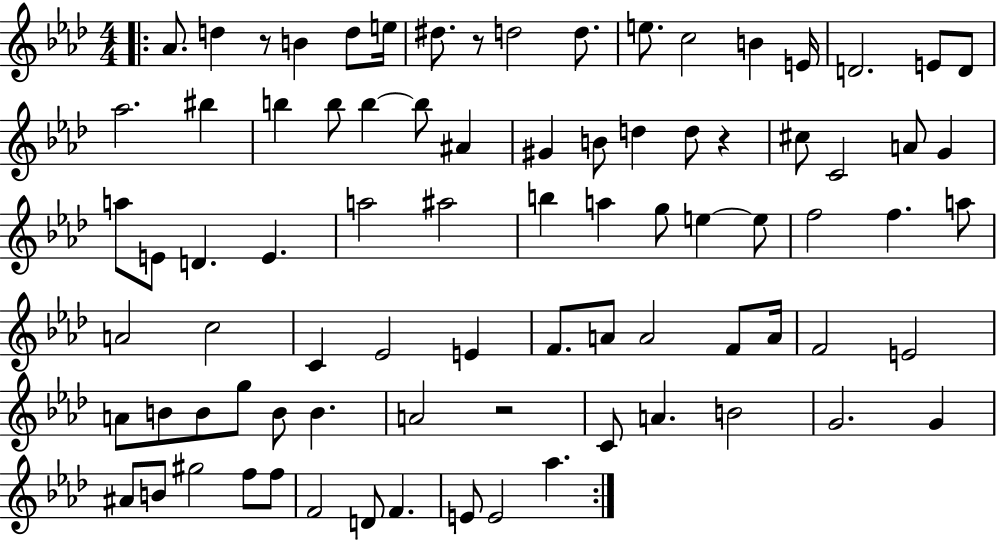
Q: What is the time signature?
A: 4/4